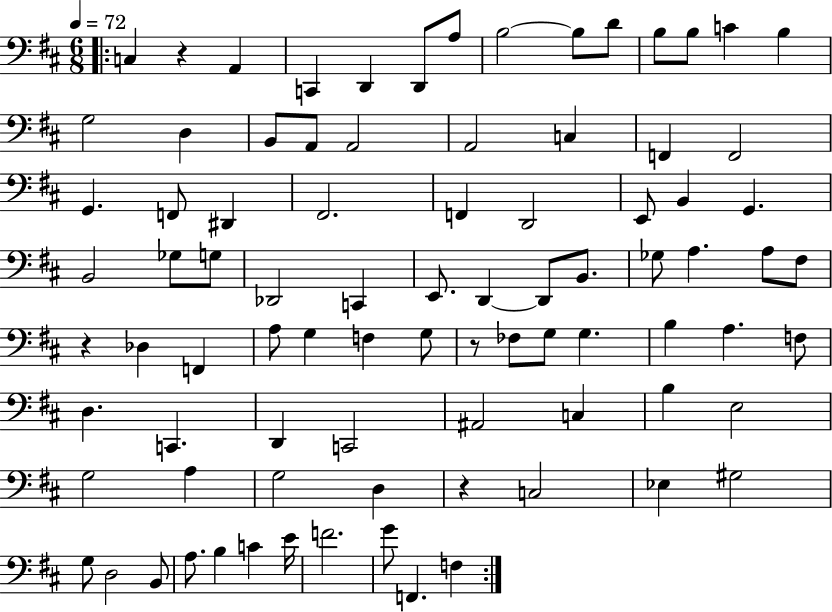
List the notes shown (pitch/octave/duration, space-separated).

C3/q R/q A2/q C2/q D2/q D2/e A3/e B3/h B3/e D4/e B3/e B3/e C4/q B3/q G3/h D3/q B2/e A2/e A2/h A2/h C3/q F2/q F2/h G2/q. F2/e D#2/q F#2/h. F2/q D2/h E2/e B2/q G2/q. B2/h Gb3/e G3/e Db2/h C2/q E2/e. D2/q D2/e B2/e. Gb3/e A3/q. A3/e F#3/e R/q Db3/q F2/q A3/e G3/q F3/q G3/e R/e Fb3/e G3/e G3/q. B3/q A3/q. F3/e D3/q. C2/q. D2/q C2/h A#2/h C3/q B3/q E3/h G3/h A3/q G3/h D3/q R/q C3/h Eb3/q G#3/h G3/e D3/h B2/e A3/e. B3/q C4/q E4/s F4/h. G4/e F2/q. F3/q